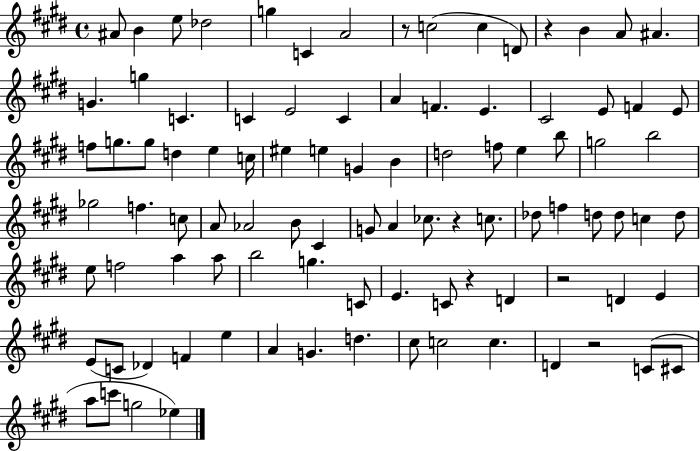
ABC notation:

X:1
T:
M:C
L:1/8
K:E
^A B2 e _d4 | =g2 =C2 A4 | z (=c4 =c2 =D) | z2 B2 A ^A3 |
=G3 =g2 =C3 | =C2 E4 =C2 | A2 =F3 E3 | C4 E =F2 E |
=f =g3/2 =g =d2 e2 =c/2 | ^e2 =e2 =G2 B2 | =d4 =f e2 b | =g4 b4 |
_g4 =f3 =c | A _A4 B C2 | =G A2 _c3/2 z2 =c3/2 | _d =f2 =d =d =c2 =d |
e =f4 a2 a | b4 =g3 =C | E3 =C z2 =D2 | z4 =D2 E2 |
(E =C _D2) =F2 e2 | A2 =G3 =d3 | c =c4 =c3 | =D2 z4 (=C ^C |
a =c' =g4 _e2) |]